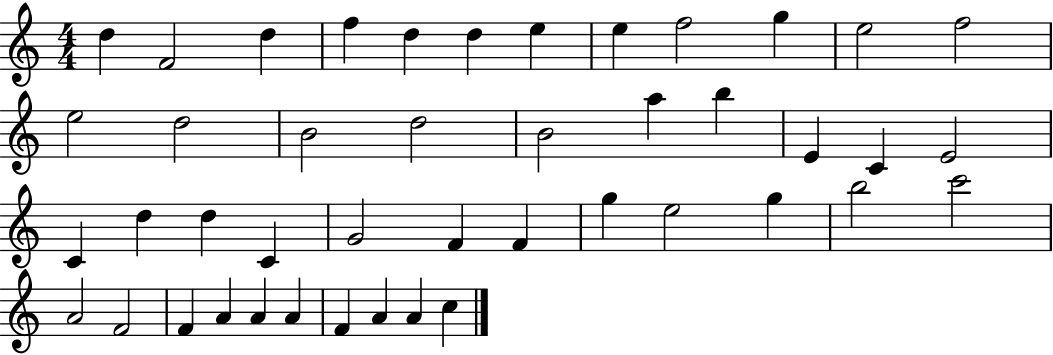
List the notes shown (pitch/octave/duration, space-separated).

D5/q F4/h D5/q F5/q D5/q D5/q E5/q E5/q F5/h G5/q E5/h F5/h E5/h D5/h B4/h D5/h B4/h A5/q B5/q E4/q C4/q E4/h C4/q D5/q D5/q C4/q G4/h F4/q F4/q G5/q E5/h G5/q B5/h C6/h A4/h F4/h F4/q A4/q A4/q A4/q F4/q A4/q A4/q C5/q